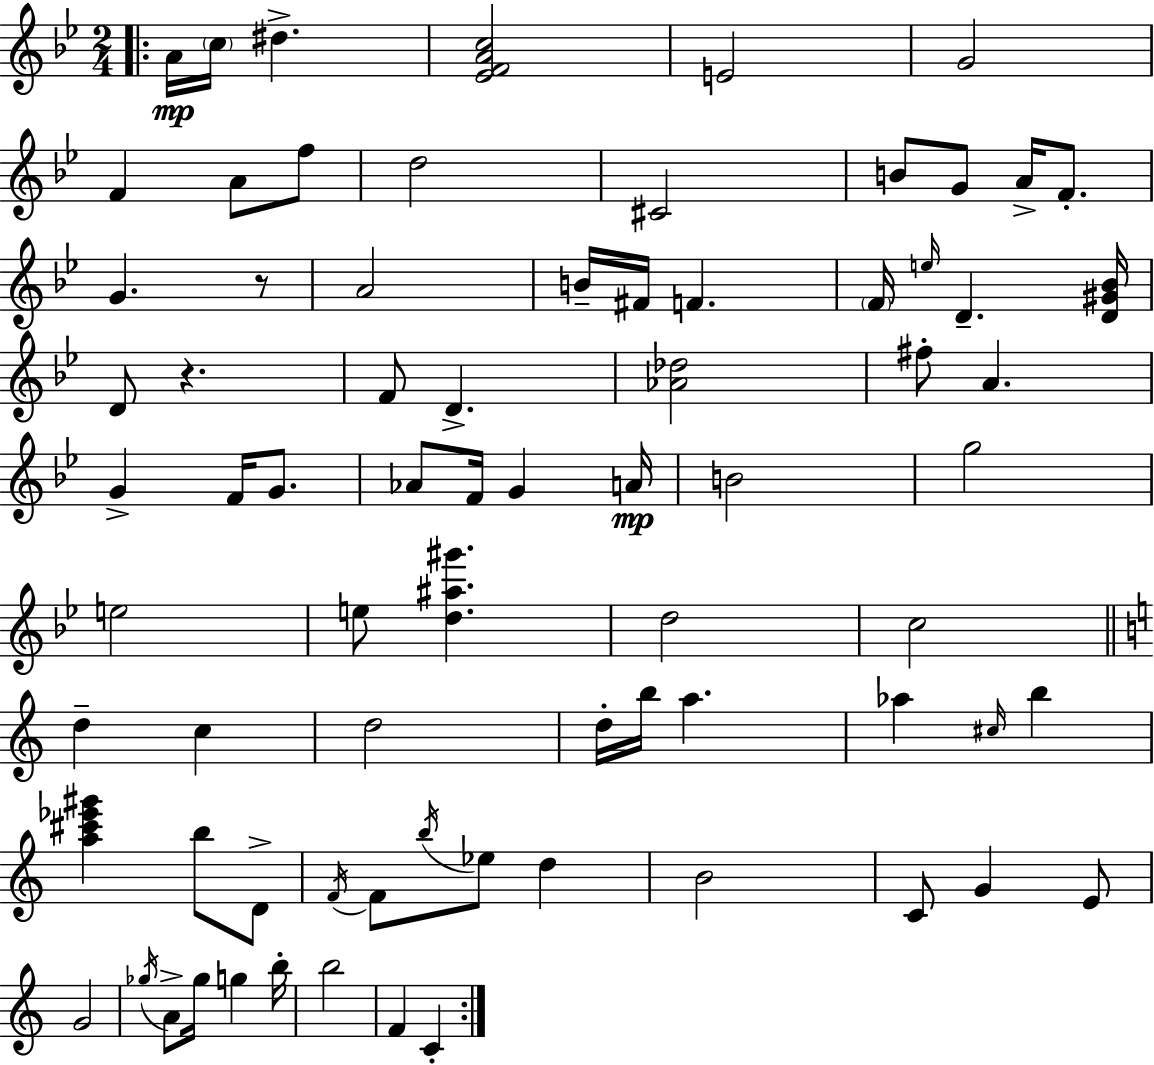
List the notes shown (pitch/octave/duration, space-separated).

A4/s C5/s D#5/q. [Eb4,F4,A4,C5]/h E4/h G4/h F4/q A4/e F5/e D5/h C#4/h B4/e G4/e A4/s F4/e. G4/q. R/e A4/h B4/s F#4/s F4/q. F4/s {E5/s} D4/q. [D4,G#4,Bb4]/s D4/e R/q. F4/e D4/q. [Ab4,Db5]/h F#5/e A4/q. G4/q F4/s G4/e. Ab4/e F4/s G4/q A4/s B4/h G5/h E5/h E5/e [D5,A#5,G#6]/q. D5/h C5/h D5/q C5/q D5/h D5/s B5/s A5/q. Ab5/q {C#5/s} B5/q [A5,C#6,Eb6,G#6]/q B5/e D4/e {F4/s} F4/e {B5/s} Eb5/e D5/q B4/h C4/e G4/q E4/e G4/h {Gb5/s} A4/e Gb5/s G5/q B5/s B5/h F4/q C4/q